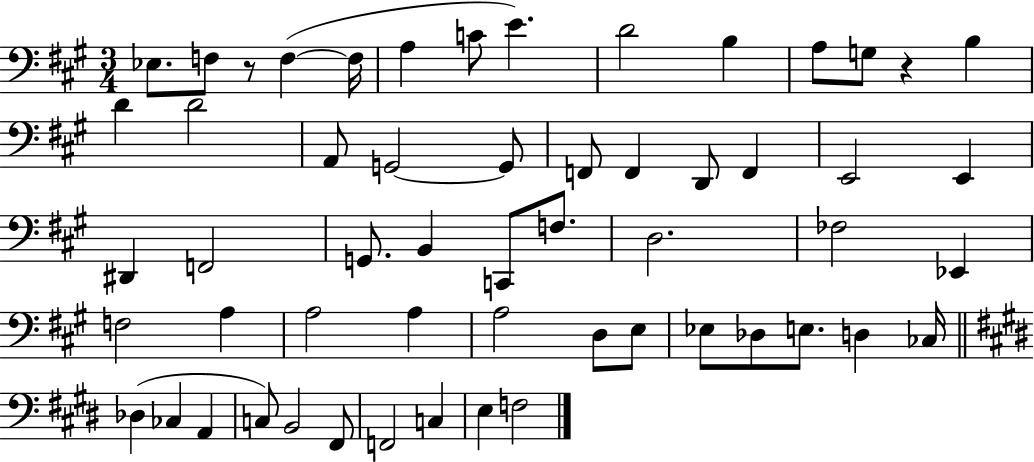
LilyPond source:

{
  \clef bass
  \numericTimeSignature
  \time 3/4
  \key a \major
  ees8. f8 r8 f4~( f16 | a4 c'8 e'4.) | d'2 b4 | a8 g8 r4 b4 | \break d'4 d'2 | a,8 g,2~ g,8 | f,8 f,4 d,8 f,4 | e,2 e,4 | \break dis,4 f,2 | g,8. b,4 c,8 f8. | d2. | fes2 ees,4 | \break f2 a4 | a2 a4 | a2 d8 e8 | ees8 des8 e8. d4 ces16 | \break \bar "||" \break \key e \major des4( ces4 a,4 | c8) b,2 fis,8 | f,2 c4 | e4 f2 | \break \bar "|."
}